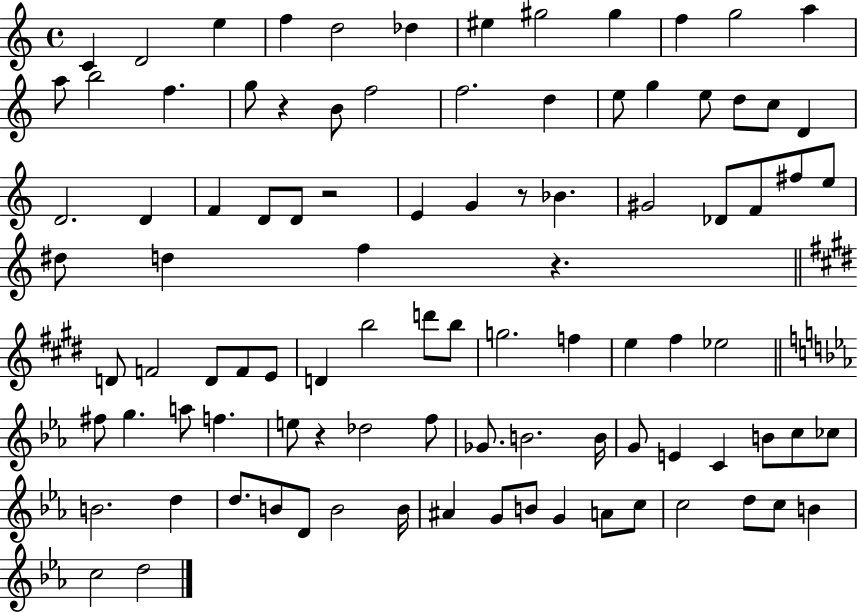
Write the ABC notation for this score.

X:1
T:
M:C
L:1/8
K:C
C2 D4 e2 | f2 d4 _d2 | ^e2 ^g4 ^g2 | f2 g4 a2 |
a b4 f3 | g z2 B f4 | f6 d2 | e g2 e d c D2 |
D6 D2 | F2 D D z4 | E2 G2 z _B3 | ^G4 _D F ^f e |
^d =d2 f2 z3 ||
K:E
=D =F4 =D =F E | =D2 b4 =d' b | =g6 =f2 | e2 f2 _e4 ||
K:Eb
^f g3 =a =f3 | =e z2 _d4 f | _G3/2 =B6 =B/2 | G =E2 C2 =B c _c |
=B6 d2 | d3/2 =B D =B4 =B/2 | ^A2 G =B G2 =A c | c4 d c =B2 |
c4 d4 |]